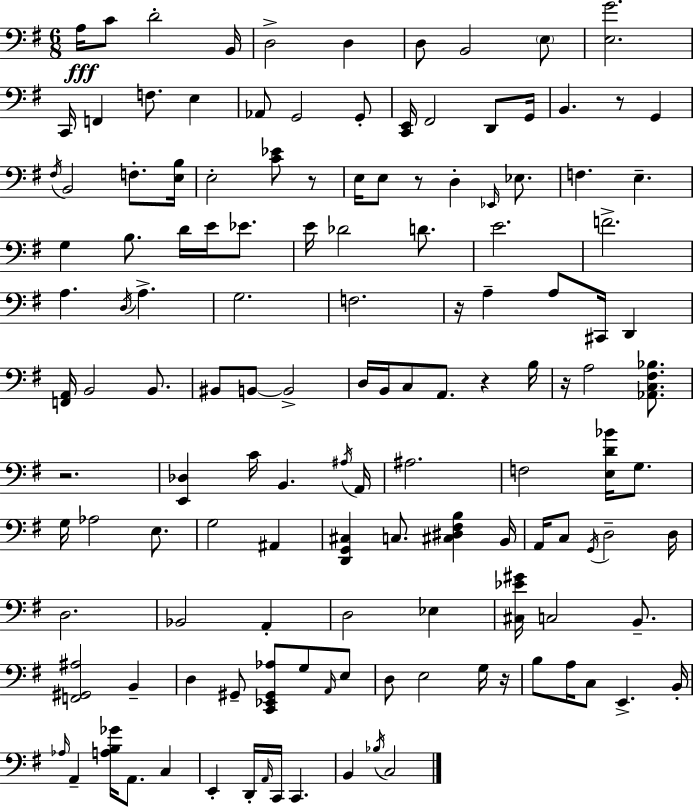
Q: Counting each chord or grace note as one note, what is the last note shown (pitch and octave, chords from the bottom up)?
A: C3